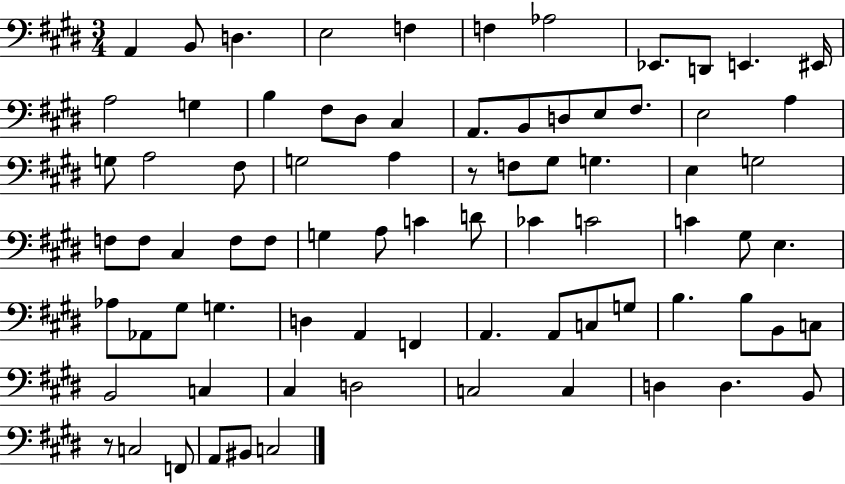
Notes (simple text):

A2/q B2/e D3/q. E3/h F3/q F3/q Ab3/h Eb2/e. D2/e E2/q. E#2/s A3/h G3/q B3/q F#3/e D#3/e C#3/q A2/e. B2/e D3/e E3/e F#3/e. E3/h A3/q G3/e A3/h F#3/e G3/h A3/q R/e F3/e G#3/e G3/q. E3/q G3/h F3/e F3/e C#3/q F3/e F3/e G3/q A3/e C4/q D4/e Cb4/q C4/h C4/q G#3/e E3/q. Ab3/e Ab2/e G#3/e G3/q. D3/q A2/q F2/q A2/q. A2/e C3/e G3/e B3/q. B3/e B2/e C3/e B2/h C3/q C#3/q D3/h C3/h C3/q D3/q D3/q. B2/e R/e C3/h F2/e A2/e B#2/e C3/h